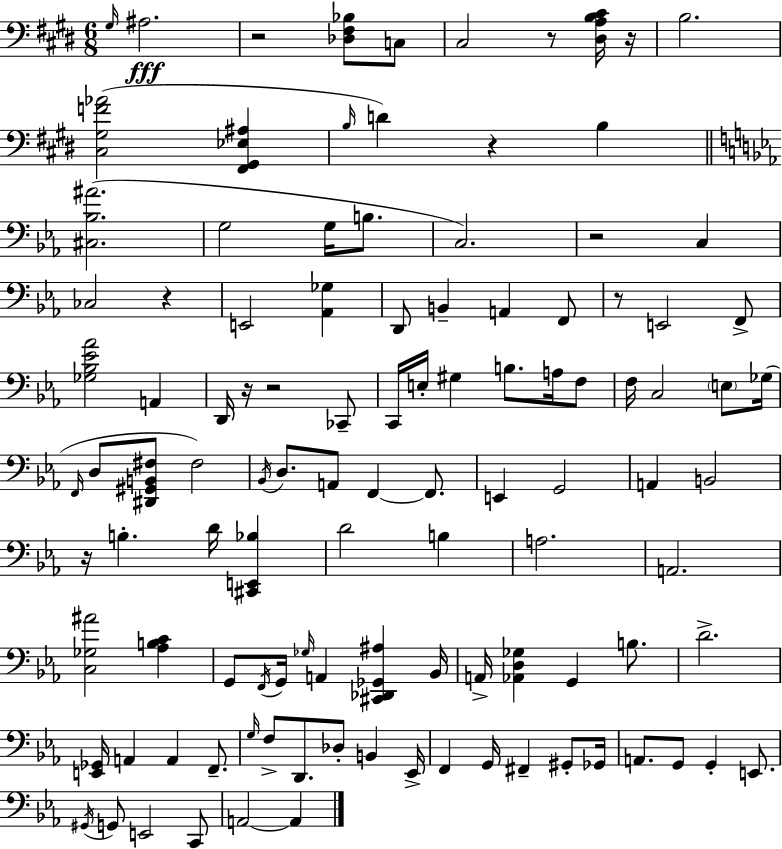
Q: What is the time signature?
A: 6/8